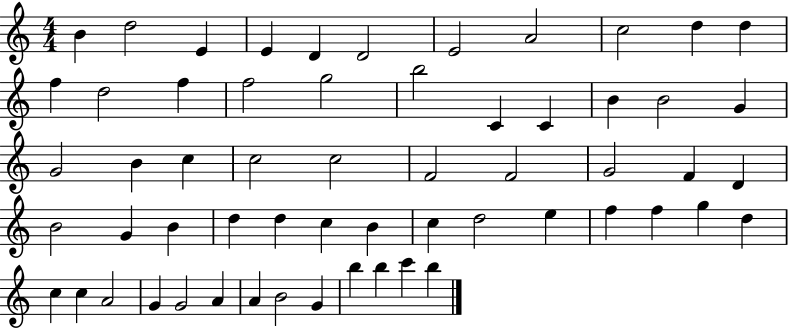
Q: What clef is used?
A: treble